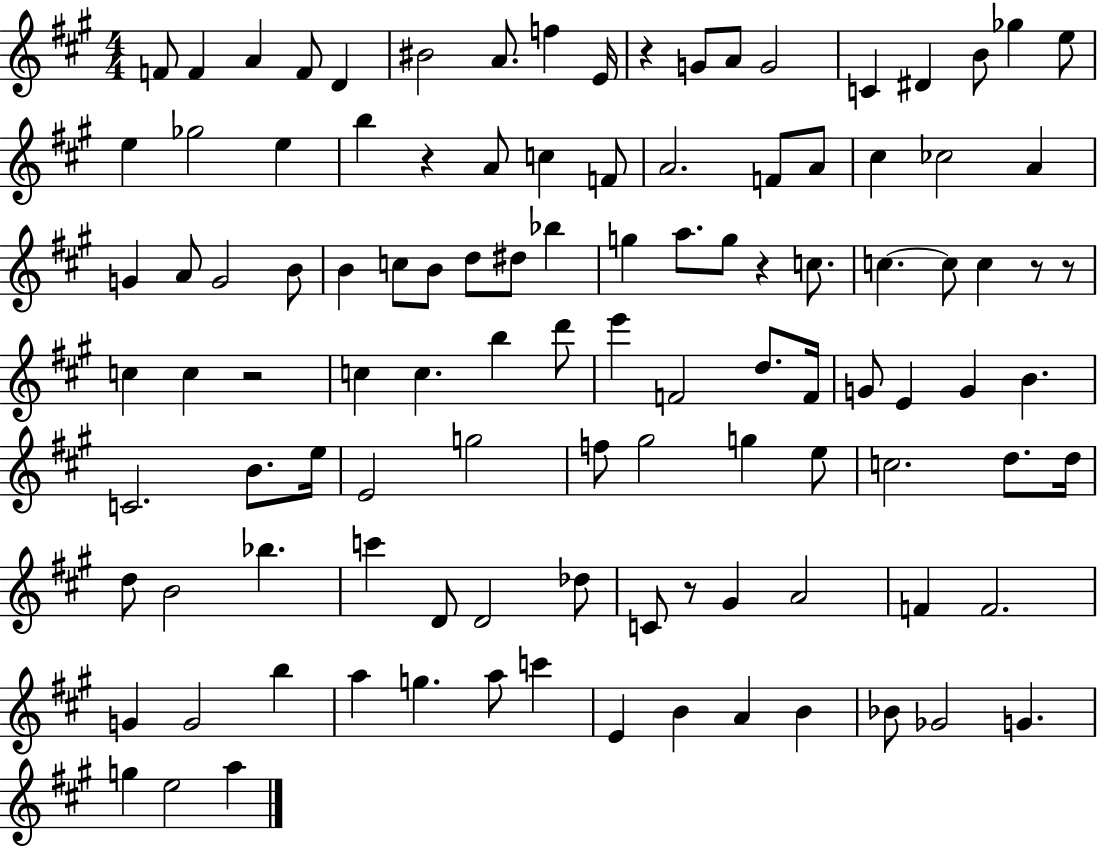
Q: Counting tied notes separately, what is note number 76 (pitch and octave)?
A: Bb5